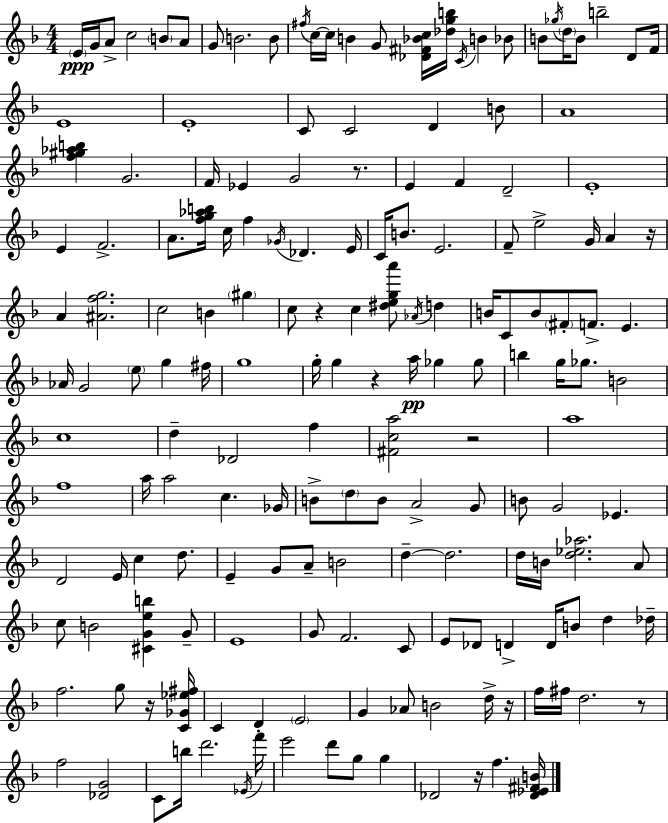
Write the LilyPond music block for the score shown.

{
  \clef treble
  \numericTimeSignature
  \time 4/4
  \key d \minor
  \parenthesize e'16\ppp g'16 a'8-> c''2 \parenthesize b'8 a'8 | g'8 b'2. b'8 | \acciaccatura { fis''16 } c''16~ c''16 b'4 g'8 <des' fis' bes' c''>16 <des'' g'' b''>16 \acciaccatura { c'16 } b'4 bes'8 | b'8 \acciaccatura { ges''16 } \parenthesize d''16 b'8 b''2-- d'8 f'16 | \break e'1 | e'1-. | c'8 c'2 d'4 b'8 | a'1 | \break <f'' gis'' aes'' b''>4 g'2. | f'16 ees'4 g'2 r8. | e'4 f'4 d'2-- | e'1-. | \break e'4 f'2.-> | a'8. <f'' g'' aes'' b''>16 c''16 f''4 \acciaccatura { ges'16 } des'4. e'16 | c'16 b'8. e'2. | f'8-- e''2-> g'16 a'4 r16 | \break a'4 <ais' f'' g''>2. | c''2 b'4 \parenthesize gis''4 | c''8 r4 c''4 <dis'' e'' g'' a'''>8 \acciaccatura { aes'16 } d''4 | b'16 c'8 b'8 \parenthesize fis'8-. f'8.-> e'4. | \break aes'16 g'2 \parenthesize e''8 g''4 fis''16 | g''1 | g''16-. g''4 r4 a''16\pp ges''4 ges''8 | b''4 g''16 ges''8. b'2 | \break c''1 | d''4-- des'2 f''4 | <fis' c'' a''>2 r2 | a''1 | \break f''1 | a''16 a''2 c''4. ges'16 | b'8-> \parenthesize d''8 b'8 a'2-> g'8 | b'8 g'2 ees'4. | \break d'2 e'16 c''4 d''8. | e'4-- g'8 a'8-- b'2 | d''4--~ d''2. | d''16 b'16 <d'' ees'' aes''>2. a'8 | \break c''8 b'2 <cis' g' e'' b''>4 g'8-- | e'1 | g'8 f'2. c'8 | e'8 des'8 d'4-> d'16 b'8 d''4 des''16-- | \break f''2. g''8 r16 <c' ges' ees'' fis''>16 | c'4 d'4-. \parenthesize e'2 | g'4 aes'8 b'2 d''16-> r16 | f''16 fis''16 d''2. r8 | \break f''2 <des' g'>2 | c'8 b''16 d'''2. \acciaccatura { ees'16 } f'''16 | e'''2 d'''8 g''8 g''4 | des'2 r16 f''4. <des' ees' fis' b'>16 | \break \bar "|."
}